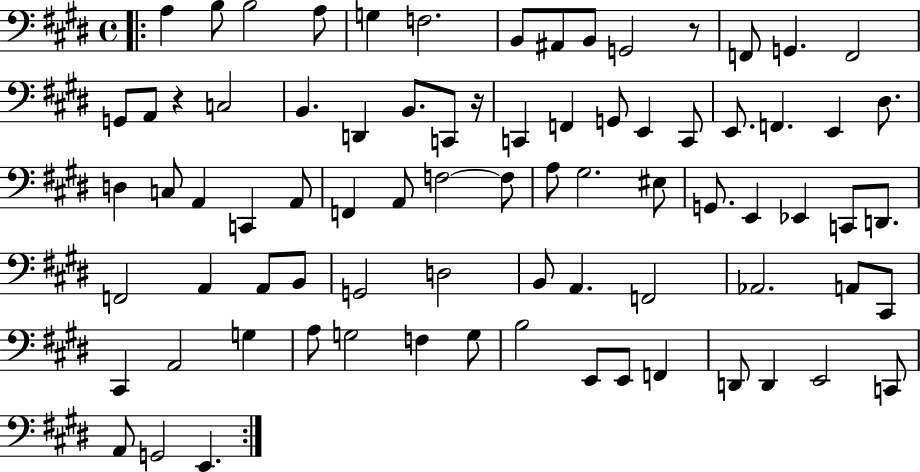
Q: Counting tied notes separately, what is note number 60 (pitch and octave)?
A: A2